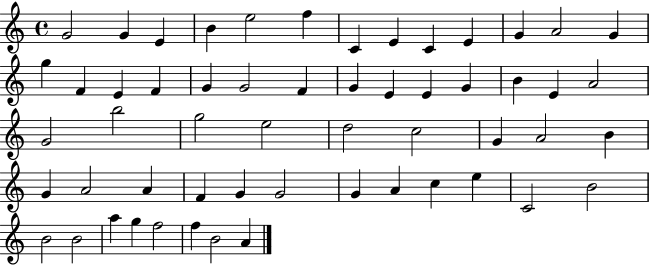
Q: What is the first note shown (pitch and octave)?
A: G4